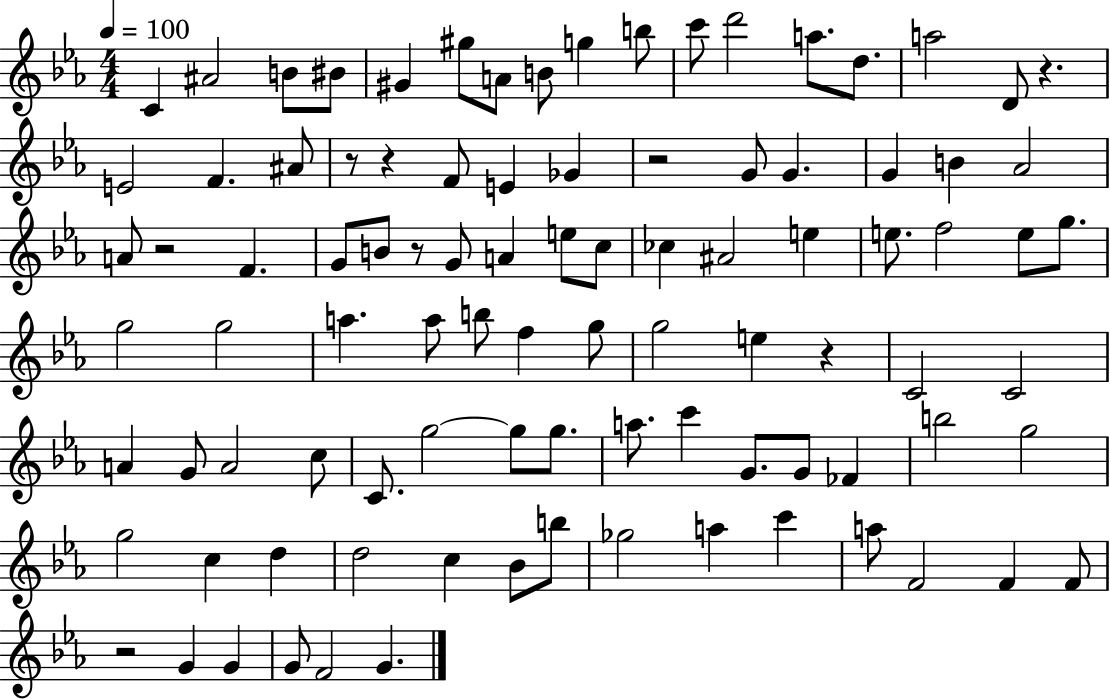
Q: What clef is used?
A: treble